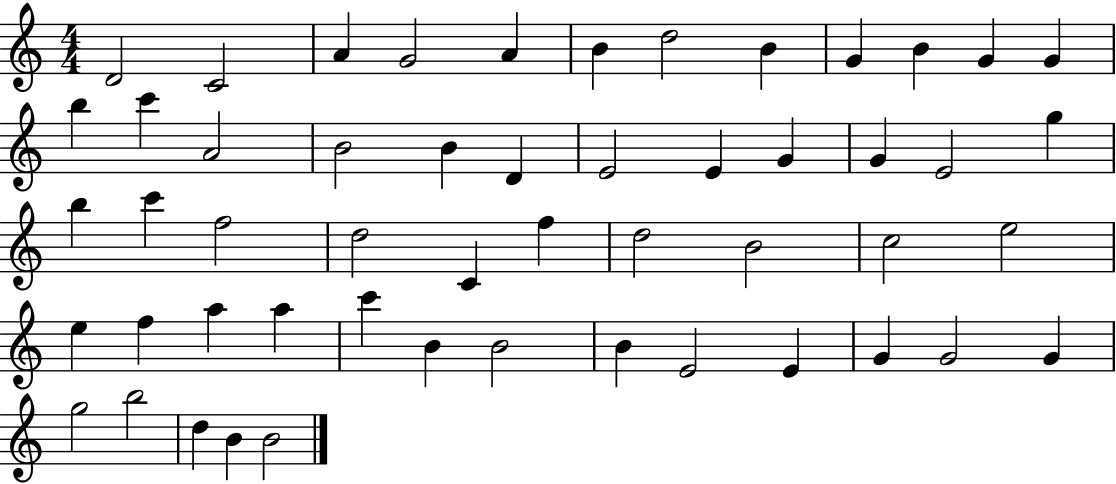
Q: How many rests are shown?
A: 0